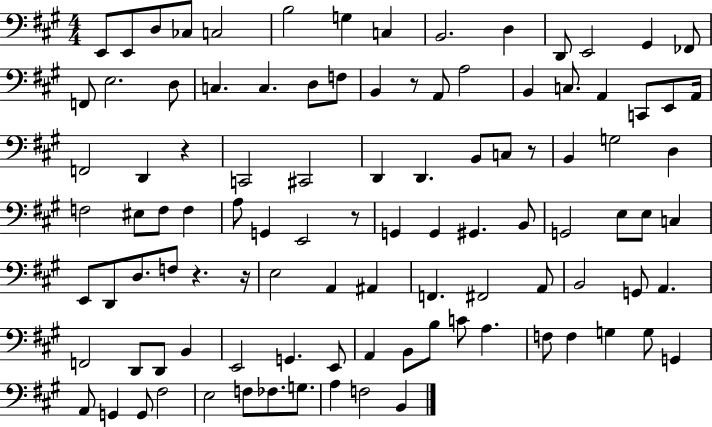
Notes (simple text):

E2/e E2/e D3/e Cb3/e C3/h B3/h G3/q C3/q B2/h. D3/q D2/e E2/h G#2/q Fb2/e F2/e E3/h. D3/e C3/q. C3/q. D3/e F3/e B2/q R/e A2/e A3/h B2/q C3/e. A2/q C2/e E2/e A2/s F2/h D2/q R/q C2/h C#2/h D2/q D2/q. B2/e C3/e R/e B2/q G3/h D3/q F3/h E#3/e F3/e F3/q A3/e G2/q E2/h R/e G2/q G2/q G#2/q. B2/e G2/h E3/e E3/e C3/q E2/e D2/e D3/e. F3/e R/q. R/s E3/h A2/q A#2/q F2/q. F#2/h A2/e B2/h G2/e A2/q. F2/h D2/e D2/e B2/q E2/h G2/q. E2/e A2/q B2/e B3/e C4/e A3/q. F3/e F3/q G3/q G3/e G2/q A2/e G2/q G2/e F#3/h E3/h F3/e Fb3/e. G3/e. A3/q F3/h B2/q